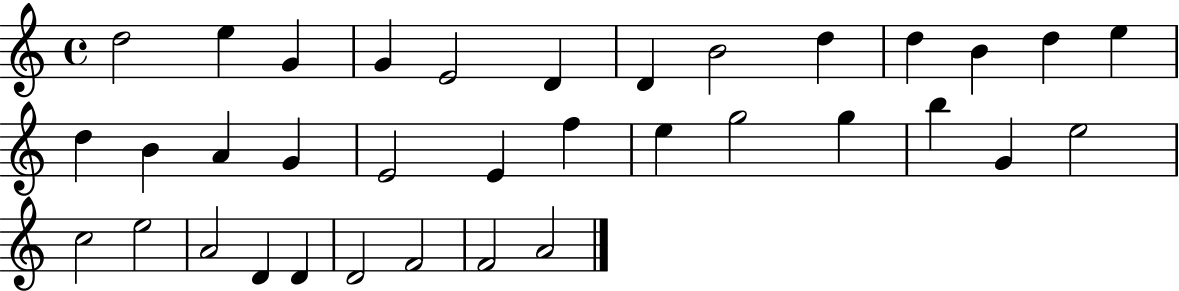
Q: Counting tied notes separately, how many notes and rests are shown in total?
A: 35